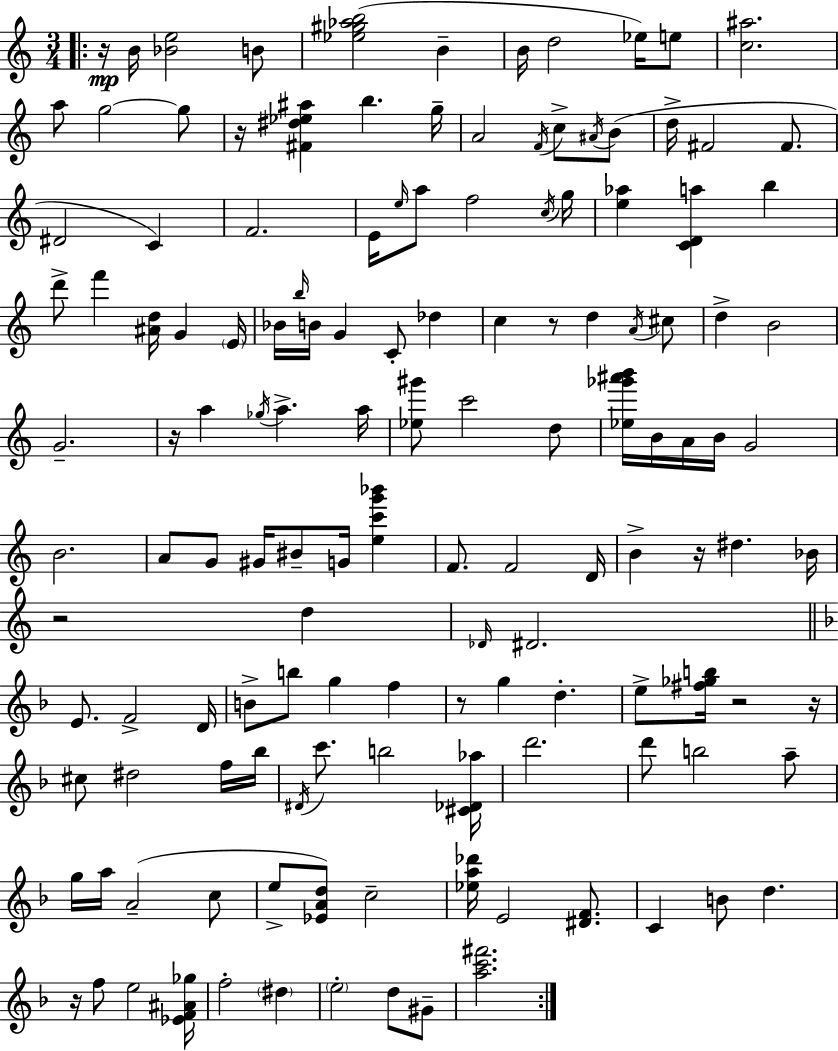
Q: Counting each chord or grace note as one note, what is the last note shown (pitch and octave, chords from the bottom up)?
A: [A5,C6,F#6]